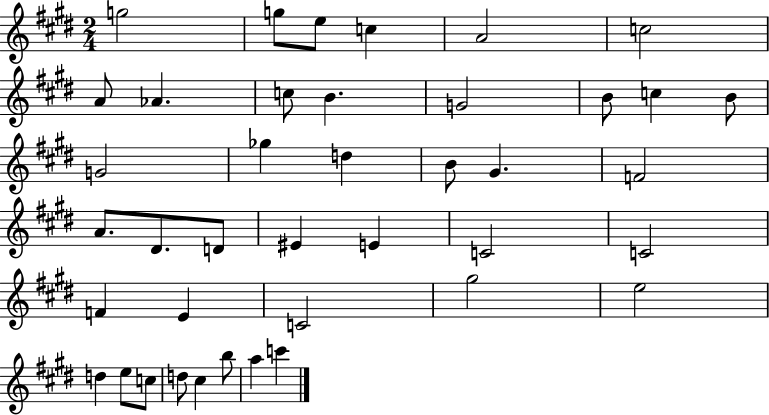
G5/h G5/e E5/e C5/q A4/h C5/h A4/e Ab4/q. C5/e B4/q. G4/h B4/e C5/q B4/e G4/h Gb5/q D5/q B4/e G#4/q. F4/h A4/e. D#4/e. D4/e E#4/q E4/q C4/h C4/h F4/q E4/q C4/h G#5/h E5/h D5/q E5/e C5/e D5/e C#5/q B5/e A5/q C6/q